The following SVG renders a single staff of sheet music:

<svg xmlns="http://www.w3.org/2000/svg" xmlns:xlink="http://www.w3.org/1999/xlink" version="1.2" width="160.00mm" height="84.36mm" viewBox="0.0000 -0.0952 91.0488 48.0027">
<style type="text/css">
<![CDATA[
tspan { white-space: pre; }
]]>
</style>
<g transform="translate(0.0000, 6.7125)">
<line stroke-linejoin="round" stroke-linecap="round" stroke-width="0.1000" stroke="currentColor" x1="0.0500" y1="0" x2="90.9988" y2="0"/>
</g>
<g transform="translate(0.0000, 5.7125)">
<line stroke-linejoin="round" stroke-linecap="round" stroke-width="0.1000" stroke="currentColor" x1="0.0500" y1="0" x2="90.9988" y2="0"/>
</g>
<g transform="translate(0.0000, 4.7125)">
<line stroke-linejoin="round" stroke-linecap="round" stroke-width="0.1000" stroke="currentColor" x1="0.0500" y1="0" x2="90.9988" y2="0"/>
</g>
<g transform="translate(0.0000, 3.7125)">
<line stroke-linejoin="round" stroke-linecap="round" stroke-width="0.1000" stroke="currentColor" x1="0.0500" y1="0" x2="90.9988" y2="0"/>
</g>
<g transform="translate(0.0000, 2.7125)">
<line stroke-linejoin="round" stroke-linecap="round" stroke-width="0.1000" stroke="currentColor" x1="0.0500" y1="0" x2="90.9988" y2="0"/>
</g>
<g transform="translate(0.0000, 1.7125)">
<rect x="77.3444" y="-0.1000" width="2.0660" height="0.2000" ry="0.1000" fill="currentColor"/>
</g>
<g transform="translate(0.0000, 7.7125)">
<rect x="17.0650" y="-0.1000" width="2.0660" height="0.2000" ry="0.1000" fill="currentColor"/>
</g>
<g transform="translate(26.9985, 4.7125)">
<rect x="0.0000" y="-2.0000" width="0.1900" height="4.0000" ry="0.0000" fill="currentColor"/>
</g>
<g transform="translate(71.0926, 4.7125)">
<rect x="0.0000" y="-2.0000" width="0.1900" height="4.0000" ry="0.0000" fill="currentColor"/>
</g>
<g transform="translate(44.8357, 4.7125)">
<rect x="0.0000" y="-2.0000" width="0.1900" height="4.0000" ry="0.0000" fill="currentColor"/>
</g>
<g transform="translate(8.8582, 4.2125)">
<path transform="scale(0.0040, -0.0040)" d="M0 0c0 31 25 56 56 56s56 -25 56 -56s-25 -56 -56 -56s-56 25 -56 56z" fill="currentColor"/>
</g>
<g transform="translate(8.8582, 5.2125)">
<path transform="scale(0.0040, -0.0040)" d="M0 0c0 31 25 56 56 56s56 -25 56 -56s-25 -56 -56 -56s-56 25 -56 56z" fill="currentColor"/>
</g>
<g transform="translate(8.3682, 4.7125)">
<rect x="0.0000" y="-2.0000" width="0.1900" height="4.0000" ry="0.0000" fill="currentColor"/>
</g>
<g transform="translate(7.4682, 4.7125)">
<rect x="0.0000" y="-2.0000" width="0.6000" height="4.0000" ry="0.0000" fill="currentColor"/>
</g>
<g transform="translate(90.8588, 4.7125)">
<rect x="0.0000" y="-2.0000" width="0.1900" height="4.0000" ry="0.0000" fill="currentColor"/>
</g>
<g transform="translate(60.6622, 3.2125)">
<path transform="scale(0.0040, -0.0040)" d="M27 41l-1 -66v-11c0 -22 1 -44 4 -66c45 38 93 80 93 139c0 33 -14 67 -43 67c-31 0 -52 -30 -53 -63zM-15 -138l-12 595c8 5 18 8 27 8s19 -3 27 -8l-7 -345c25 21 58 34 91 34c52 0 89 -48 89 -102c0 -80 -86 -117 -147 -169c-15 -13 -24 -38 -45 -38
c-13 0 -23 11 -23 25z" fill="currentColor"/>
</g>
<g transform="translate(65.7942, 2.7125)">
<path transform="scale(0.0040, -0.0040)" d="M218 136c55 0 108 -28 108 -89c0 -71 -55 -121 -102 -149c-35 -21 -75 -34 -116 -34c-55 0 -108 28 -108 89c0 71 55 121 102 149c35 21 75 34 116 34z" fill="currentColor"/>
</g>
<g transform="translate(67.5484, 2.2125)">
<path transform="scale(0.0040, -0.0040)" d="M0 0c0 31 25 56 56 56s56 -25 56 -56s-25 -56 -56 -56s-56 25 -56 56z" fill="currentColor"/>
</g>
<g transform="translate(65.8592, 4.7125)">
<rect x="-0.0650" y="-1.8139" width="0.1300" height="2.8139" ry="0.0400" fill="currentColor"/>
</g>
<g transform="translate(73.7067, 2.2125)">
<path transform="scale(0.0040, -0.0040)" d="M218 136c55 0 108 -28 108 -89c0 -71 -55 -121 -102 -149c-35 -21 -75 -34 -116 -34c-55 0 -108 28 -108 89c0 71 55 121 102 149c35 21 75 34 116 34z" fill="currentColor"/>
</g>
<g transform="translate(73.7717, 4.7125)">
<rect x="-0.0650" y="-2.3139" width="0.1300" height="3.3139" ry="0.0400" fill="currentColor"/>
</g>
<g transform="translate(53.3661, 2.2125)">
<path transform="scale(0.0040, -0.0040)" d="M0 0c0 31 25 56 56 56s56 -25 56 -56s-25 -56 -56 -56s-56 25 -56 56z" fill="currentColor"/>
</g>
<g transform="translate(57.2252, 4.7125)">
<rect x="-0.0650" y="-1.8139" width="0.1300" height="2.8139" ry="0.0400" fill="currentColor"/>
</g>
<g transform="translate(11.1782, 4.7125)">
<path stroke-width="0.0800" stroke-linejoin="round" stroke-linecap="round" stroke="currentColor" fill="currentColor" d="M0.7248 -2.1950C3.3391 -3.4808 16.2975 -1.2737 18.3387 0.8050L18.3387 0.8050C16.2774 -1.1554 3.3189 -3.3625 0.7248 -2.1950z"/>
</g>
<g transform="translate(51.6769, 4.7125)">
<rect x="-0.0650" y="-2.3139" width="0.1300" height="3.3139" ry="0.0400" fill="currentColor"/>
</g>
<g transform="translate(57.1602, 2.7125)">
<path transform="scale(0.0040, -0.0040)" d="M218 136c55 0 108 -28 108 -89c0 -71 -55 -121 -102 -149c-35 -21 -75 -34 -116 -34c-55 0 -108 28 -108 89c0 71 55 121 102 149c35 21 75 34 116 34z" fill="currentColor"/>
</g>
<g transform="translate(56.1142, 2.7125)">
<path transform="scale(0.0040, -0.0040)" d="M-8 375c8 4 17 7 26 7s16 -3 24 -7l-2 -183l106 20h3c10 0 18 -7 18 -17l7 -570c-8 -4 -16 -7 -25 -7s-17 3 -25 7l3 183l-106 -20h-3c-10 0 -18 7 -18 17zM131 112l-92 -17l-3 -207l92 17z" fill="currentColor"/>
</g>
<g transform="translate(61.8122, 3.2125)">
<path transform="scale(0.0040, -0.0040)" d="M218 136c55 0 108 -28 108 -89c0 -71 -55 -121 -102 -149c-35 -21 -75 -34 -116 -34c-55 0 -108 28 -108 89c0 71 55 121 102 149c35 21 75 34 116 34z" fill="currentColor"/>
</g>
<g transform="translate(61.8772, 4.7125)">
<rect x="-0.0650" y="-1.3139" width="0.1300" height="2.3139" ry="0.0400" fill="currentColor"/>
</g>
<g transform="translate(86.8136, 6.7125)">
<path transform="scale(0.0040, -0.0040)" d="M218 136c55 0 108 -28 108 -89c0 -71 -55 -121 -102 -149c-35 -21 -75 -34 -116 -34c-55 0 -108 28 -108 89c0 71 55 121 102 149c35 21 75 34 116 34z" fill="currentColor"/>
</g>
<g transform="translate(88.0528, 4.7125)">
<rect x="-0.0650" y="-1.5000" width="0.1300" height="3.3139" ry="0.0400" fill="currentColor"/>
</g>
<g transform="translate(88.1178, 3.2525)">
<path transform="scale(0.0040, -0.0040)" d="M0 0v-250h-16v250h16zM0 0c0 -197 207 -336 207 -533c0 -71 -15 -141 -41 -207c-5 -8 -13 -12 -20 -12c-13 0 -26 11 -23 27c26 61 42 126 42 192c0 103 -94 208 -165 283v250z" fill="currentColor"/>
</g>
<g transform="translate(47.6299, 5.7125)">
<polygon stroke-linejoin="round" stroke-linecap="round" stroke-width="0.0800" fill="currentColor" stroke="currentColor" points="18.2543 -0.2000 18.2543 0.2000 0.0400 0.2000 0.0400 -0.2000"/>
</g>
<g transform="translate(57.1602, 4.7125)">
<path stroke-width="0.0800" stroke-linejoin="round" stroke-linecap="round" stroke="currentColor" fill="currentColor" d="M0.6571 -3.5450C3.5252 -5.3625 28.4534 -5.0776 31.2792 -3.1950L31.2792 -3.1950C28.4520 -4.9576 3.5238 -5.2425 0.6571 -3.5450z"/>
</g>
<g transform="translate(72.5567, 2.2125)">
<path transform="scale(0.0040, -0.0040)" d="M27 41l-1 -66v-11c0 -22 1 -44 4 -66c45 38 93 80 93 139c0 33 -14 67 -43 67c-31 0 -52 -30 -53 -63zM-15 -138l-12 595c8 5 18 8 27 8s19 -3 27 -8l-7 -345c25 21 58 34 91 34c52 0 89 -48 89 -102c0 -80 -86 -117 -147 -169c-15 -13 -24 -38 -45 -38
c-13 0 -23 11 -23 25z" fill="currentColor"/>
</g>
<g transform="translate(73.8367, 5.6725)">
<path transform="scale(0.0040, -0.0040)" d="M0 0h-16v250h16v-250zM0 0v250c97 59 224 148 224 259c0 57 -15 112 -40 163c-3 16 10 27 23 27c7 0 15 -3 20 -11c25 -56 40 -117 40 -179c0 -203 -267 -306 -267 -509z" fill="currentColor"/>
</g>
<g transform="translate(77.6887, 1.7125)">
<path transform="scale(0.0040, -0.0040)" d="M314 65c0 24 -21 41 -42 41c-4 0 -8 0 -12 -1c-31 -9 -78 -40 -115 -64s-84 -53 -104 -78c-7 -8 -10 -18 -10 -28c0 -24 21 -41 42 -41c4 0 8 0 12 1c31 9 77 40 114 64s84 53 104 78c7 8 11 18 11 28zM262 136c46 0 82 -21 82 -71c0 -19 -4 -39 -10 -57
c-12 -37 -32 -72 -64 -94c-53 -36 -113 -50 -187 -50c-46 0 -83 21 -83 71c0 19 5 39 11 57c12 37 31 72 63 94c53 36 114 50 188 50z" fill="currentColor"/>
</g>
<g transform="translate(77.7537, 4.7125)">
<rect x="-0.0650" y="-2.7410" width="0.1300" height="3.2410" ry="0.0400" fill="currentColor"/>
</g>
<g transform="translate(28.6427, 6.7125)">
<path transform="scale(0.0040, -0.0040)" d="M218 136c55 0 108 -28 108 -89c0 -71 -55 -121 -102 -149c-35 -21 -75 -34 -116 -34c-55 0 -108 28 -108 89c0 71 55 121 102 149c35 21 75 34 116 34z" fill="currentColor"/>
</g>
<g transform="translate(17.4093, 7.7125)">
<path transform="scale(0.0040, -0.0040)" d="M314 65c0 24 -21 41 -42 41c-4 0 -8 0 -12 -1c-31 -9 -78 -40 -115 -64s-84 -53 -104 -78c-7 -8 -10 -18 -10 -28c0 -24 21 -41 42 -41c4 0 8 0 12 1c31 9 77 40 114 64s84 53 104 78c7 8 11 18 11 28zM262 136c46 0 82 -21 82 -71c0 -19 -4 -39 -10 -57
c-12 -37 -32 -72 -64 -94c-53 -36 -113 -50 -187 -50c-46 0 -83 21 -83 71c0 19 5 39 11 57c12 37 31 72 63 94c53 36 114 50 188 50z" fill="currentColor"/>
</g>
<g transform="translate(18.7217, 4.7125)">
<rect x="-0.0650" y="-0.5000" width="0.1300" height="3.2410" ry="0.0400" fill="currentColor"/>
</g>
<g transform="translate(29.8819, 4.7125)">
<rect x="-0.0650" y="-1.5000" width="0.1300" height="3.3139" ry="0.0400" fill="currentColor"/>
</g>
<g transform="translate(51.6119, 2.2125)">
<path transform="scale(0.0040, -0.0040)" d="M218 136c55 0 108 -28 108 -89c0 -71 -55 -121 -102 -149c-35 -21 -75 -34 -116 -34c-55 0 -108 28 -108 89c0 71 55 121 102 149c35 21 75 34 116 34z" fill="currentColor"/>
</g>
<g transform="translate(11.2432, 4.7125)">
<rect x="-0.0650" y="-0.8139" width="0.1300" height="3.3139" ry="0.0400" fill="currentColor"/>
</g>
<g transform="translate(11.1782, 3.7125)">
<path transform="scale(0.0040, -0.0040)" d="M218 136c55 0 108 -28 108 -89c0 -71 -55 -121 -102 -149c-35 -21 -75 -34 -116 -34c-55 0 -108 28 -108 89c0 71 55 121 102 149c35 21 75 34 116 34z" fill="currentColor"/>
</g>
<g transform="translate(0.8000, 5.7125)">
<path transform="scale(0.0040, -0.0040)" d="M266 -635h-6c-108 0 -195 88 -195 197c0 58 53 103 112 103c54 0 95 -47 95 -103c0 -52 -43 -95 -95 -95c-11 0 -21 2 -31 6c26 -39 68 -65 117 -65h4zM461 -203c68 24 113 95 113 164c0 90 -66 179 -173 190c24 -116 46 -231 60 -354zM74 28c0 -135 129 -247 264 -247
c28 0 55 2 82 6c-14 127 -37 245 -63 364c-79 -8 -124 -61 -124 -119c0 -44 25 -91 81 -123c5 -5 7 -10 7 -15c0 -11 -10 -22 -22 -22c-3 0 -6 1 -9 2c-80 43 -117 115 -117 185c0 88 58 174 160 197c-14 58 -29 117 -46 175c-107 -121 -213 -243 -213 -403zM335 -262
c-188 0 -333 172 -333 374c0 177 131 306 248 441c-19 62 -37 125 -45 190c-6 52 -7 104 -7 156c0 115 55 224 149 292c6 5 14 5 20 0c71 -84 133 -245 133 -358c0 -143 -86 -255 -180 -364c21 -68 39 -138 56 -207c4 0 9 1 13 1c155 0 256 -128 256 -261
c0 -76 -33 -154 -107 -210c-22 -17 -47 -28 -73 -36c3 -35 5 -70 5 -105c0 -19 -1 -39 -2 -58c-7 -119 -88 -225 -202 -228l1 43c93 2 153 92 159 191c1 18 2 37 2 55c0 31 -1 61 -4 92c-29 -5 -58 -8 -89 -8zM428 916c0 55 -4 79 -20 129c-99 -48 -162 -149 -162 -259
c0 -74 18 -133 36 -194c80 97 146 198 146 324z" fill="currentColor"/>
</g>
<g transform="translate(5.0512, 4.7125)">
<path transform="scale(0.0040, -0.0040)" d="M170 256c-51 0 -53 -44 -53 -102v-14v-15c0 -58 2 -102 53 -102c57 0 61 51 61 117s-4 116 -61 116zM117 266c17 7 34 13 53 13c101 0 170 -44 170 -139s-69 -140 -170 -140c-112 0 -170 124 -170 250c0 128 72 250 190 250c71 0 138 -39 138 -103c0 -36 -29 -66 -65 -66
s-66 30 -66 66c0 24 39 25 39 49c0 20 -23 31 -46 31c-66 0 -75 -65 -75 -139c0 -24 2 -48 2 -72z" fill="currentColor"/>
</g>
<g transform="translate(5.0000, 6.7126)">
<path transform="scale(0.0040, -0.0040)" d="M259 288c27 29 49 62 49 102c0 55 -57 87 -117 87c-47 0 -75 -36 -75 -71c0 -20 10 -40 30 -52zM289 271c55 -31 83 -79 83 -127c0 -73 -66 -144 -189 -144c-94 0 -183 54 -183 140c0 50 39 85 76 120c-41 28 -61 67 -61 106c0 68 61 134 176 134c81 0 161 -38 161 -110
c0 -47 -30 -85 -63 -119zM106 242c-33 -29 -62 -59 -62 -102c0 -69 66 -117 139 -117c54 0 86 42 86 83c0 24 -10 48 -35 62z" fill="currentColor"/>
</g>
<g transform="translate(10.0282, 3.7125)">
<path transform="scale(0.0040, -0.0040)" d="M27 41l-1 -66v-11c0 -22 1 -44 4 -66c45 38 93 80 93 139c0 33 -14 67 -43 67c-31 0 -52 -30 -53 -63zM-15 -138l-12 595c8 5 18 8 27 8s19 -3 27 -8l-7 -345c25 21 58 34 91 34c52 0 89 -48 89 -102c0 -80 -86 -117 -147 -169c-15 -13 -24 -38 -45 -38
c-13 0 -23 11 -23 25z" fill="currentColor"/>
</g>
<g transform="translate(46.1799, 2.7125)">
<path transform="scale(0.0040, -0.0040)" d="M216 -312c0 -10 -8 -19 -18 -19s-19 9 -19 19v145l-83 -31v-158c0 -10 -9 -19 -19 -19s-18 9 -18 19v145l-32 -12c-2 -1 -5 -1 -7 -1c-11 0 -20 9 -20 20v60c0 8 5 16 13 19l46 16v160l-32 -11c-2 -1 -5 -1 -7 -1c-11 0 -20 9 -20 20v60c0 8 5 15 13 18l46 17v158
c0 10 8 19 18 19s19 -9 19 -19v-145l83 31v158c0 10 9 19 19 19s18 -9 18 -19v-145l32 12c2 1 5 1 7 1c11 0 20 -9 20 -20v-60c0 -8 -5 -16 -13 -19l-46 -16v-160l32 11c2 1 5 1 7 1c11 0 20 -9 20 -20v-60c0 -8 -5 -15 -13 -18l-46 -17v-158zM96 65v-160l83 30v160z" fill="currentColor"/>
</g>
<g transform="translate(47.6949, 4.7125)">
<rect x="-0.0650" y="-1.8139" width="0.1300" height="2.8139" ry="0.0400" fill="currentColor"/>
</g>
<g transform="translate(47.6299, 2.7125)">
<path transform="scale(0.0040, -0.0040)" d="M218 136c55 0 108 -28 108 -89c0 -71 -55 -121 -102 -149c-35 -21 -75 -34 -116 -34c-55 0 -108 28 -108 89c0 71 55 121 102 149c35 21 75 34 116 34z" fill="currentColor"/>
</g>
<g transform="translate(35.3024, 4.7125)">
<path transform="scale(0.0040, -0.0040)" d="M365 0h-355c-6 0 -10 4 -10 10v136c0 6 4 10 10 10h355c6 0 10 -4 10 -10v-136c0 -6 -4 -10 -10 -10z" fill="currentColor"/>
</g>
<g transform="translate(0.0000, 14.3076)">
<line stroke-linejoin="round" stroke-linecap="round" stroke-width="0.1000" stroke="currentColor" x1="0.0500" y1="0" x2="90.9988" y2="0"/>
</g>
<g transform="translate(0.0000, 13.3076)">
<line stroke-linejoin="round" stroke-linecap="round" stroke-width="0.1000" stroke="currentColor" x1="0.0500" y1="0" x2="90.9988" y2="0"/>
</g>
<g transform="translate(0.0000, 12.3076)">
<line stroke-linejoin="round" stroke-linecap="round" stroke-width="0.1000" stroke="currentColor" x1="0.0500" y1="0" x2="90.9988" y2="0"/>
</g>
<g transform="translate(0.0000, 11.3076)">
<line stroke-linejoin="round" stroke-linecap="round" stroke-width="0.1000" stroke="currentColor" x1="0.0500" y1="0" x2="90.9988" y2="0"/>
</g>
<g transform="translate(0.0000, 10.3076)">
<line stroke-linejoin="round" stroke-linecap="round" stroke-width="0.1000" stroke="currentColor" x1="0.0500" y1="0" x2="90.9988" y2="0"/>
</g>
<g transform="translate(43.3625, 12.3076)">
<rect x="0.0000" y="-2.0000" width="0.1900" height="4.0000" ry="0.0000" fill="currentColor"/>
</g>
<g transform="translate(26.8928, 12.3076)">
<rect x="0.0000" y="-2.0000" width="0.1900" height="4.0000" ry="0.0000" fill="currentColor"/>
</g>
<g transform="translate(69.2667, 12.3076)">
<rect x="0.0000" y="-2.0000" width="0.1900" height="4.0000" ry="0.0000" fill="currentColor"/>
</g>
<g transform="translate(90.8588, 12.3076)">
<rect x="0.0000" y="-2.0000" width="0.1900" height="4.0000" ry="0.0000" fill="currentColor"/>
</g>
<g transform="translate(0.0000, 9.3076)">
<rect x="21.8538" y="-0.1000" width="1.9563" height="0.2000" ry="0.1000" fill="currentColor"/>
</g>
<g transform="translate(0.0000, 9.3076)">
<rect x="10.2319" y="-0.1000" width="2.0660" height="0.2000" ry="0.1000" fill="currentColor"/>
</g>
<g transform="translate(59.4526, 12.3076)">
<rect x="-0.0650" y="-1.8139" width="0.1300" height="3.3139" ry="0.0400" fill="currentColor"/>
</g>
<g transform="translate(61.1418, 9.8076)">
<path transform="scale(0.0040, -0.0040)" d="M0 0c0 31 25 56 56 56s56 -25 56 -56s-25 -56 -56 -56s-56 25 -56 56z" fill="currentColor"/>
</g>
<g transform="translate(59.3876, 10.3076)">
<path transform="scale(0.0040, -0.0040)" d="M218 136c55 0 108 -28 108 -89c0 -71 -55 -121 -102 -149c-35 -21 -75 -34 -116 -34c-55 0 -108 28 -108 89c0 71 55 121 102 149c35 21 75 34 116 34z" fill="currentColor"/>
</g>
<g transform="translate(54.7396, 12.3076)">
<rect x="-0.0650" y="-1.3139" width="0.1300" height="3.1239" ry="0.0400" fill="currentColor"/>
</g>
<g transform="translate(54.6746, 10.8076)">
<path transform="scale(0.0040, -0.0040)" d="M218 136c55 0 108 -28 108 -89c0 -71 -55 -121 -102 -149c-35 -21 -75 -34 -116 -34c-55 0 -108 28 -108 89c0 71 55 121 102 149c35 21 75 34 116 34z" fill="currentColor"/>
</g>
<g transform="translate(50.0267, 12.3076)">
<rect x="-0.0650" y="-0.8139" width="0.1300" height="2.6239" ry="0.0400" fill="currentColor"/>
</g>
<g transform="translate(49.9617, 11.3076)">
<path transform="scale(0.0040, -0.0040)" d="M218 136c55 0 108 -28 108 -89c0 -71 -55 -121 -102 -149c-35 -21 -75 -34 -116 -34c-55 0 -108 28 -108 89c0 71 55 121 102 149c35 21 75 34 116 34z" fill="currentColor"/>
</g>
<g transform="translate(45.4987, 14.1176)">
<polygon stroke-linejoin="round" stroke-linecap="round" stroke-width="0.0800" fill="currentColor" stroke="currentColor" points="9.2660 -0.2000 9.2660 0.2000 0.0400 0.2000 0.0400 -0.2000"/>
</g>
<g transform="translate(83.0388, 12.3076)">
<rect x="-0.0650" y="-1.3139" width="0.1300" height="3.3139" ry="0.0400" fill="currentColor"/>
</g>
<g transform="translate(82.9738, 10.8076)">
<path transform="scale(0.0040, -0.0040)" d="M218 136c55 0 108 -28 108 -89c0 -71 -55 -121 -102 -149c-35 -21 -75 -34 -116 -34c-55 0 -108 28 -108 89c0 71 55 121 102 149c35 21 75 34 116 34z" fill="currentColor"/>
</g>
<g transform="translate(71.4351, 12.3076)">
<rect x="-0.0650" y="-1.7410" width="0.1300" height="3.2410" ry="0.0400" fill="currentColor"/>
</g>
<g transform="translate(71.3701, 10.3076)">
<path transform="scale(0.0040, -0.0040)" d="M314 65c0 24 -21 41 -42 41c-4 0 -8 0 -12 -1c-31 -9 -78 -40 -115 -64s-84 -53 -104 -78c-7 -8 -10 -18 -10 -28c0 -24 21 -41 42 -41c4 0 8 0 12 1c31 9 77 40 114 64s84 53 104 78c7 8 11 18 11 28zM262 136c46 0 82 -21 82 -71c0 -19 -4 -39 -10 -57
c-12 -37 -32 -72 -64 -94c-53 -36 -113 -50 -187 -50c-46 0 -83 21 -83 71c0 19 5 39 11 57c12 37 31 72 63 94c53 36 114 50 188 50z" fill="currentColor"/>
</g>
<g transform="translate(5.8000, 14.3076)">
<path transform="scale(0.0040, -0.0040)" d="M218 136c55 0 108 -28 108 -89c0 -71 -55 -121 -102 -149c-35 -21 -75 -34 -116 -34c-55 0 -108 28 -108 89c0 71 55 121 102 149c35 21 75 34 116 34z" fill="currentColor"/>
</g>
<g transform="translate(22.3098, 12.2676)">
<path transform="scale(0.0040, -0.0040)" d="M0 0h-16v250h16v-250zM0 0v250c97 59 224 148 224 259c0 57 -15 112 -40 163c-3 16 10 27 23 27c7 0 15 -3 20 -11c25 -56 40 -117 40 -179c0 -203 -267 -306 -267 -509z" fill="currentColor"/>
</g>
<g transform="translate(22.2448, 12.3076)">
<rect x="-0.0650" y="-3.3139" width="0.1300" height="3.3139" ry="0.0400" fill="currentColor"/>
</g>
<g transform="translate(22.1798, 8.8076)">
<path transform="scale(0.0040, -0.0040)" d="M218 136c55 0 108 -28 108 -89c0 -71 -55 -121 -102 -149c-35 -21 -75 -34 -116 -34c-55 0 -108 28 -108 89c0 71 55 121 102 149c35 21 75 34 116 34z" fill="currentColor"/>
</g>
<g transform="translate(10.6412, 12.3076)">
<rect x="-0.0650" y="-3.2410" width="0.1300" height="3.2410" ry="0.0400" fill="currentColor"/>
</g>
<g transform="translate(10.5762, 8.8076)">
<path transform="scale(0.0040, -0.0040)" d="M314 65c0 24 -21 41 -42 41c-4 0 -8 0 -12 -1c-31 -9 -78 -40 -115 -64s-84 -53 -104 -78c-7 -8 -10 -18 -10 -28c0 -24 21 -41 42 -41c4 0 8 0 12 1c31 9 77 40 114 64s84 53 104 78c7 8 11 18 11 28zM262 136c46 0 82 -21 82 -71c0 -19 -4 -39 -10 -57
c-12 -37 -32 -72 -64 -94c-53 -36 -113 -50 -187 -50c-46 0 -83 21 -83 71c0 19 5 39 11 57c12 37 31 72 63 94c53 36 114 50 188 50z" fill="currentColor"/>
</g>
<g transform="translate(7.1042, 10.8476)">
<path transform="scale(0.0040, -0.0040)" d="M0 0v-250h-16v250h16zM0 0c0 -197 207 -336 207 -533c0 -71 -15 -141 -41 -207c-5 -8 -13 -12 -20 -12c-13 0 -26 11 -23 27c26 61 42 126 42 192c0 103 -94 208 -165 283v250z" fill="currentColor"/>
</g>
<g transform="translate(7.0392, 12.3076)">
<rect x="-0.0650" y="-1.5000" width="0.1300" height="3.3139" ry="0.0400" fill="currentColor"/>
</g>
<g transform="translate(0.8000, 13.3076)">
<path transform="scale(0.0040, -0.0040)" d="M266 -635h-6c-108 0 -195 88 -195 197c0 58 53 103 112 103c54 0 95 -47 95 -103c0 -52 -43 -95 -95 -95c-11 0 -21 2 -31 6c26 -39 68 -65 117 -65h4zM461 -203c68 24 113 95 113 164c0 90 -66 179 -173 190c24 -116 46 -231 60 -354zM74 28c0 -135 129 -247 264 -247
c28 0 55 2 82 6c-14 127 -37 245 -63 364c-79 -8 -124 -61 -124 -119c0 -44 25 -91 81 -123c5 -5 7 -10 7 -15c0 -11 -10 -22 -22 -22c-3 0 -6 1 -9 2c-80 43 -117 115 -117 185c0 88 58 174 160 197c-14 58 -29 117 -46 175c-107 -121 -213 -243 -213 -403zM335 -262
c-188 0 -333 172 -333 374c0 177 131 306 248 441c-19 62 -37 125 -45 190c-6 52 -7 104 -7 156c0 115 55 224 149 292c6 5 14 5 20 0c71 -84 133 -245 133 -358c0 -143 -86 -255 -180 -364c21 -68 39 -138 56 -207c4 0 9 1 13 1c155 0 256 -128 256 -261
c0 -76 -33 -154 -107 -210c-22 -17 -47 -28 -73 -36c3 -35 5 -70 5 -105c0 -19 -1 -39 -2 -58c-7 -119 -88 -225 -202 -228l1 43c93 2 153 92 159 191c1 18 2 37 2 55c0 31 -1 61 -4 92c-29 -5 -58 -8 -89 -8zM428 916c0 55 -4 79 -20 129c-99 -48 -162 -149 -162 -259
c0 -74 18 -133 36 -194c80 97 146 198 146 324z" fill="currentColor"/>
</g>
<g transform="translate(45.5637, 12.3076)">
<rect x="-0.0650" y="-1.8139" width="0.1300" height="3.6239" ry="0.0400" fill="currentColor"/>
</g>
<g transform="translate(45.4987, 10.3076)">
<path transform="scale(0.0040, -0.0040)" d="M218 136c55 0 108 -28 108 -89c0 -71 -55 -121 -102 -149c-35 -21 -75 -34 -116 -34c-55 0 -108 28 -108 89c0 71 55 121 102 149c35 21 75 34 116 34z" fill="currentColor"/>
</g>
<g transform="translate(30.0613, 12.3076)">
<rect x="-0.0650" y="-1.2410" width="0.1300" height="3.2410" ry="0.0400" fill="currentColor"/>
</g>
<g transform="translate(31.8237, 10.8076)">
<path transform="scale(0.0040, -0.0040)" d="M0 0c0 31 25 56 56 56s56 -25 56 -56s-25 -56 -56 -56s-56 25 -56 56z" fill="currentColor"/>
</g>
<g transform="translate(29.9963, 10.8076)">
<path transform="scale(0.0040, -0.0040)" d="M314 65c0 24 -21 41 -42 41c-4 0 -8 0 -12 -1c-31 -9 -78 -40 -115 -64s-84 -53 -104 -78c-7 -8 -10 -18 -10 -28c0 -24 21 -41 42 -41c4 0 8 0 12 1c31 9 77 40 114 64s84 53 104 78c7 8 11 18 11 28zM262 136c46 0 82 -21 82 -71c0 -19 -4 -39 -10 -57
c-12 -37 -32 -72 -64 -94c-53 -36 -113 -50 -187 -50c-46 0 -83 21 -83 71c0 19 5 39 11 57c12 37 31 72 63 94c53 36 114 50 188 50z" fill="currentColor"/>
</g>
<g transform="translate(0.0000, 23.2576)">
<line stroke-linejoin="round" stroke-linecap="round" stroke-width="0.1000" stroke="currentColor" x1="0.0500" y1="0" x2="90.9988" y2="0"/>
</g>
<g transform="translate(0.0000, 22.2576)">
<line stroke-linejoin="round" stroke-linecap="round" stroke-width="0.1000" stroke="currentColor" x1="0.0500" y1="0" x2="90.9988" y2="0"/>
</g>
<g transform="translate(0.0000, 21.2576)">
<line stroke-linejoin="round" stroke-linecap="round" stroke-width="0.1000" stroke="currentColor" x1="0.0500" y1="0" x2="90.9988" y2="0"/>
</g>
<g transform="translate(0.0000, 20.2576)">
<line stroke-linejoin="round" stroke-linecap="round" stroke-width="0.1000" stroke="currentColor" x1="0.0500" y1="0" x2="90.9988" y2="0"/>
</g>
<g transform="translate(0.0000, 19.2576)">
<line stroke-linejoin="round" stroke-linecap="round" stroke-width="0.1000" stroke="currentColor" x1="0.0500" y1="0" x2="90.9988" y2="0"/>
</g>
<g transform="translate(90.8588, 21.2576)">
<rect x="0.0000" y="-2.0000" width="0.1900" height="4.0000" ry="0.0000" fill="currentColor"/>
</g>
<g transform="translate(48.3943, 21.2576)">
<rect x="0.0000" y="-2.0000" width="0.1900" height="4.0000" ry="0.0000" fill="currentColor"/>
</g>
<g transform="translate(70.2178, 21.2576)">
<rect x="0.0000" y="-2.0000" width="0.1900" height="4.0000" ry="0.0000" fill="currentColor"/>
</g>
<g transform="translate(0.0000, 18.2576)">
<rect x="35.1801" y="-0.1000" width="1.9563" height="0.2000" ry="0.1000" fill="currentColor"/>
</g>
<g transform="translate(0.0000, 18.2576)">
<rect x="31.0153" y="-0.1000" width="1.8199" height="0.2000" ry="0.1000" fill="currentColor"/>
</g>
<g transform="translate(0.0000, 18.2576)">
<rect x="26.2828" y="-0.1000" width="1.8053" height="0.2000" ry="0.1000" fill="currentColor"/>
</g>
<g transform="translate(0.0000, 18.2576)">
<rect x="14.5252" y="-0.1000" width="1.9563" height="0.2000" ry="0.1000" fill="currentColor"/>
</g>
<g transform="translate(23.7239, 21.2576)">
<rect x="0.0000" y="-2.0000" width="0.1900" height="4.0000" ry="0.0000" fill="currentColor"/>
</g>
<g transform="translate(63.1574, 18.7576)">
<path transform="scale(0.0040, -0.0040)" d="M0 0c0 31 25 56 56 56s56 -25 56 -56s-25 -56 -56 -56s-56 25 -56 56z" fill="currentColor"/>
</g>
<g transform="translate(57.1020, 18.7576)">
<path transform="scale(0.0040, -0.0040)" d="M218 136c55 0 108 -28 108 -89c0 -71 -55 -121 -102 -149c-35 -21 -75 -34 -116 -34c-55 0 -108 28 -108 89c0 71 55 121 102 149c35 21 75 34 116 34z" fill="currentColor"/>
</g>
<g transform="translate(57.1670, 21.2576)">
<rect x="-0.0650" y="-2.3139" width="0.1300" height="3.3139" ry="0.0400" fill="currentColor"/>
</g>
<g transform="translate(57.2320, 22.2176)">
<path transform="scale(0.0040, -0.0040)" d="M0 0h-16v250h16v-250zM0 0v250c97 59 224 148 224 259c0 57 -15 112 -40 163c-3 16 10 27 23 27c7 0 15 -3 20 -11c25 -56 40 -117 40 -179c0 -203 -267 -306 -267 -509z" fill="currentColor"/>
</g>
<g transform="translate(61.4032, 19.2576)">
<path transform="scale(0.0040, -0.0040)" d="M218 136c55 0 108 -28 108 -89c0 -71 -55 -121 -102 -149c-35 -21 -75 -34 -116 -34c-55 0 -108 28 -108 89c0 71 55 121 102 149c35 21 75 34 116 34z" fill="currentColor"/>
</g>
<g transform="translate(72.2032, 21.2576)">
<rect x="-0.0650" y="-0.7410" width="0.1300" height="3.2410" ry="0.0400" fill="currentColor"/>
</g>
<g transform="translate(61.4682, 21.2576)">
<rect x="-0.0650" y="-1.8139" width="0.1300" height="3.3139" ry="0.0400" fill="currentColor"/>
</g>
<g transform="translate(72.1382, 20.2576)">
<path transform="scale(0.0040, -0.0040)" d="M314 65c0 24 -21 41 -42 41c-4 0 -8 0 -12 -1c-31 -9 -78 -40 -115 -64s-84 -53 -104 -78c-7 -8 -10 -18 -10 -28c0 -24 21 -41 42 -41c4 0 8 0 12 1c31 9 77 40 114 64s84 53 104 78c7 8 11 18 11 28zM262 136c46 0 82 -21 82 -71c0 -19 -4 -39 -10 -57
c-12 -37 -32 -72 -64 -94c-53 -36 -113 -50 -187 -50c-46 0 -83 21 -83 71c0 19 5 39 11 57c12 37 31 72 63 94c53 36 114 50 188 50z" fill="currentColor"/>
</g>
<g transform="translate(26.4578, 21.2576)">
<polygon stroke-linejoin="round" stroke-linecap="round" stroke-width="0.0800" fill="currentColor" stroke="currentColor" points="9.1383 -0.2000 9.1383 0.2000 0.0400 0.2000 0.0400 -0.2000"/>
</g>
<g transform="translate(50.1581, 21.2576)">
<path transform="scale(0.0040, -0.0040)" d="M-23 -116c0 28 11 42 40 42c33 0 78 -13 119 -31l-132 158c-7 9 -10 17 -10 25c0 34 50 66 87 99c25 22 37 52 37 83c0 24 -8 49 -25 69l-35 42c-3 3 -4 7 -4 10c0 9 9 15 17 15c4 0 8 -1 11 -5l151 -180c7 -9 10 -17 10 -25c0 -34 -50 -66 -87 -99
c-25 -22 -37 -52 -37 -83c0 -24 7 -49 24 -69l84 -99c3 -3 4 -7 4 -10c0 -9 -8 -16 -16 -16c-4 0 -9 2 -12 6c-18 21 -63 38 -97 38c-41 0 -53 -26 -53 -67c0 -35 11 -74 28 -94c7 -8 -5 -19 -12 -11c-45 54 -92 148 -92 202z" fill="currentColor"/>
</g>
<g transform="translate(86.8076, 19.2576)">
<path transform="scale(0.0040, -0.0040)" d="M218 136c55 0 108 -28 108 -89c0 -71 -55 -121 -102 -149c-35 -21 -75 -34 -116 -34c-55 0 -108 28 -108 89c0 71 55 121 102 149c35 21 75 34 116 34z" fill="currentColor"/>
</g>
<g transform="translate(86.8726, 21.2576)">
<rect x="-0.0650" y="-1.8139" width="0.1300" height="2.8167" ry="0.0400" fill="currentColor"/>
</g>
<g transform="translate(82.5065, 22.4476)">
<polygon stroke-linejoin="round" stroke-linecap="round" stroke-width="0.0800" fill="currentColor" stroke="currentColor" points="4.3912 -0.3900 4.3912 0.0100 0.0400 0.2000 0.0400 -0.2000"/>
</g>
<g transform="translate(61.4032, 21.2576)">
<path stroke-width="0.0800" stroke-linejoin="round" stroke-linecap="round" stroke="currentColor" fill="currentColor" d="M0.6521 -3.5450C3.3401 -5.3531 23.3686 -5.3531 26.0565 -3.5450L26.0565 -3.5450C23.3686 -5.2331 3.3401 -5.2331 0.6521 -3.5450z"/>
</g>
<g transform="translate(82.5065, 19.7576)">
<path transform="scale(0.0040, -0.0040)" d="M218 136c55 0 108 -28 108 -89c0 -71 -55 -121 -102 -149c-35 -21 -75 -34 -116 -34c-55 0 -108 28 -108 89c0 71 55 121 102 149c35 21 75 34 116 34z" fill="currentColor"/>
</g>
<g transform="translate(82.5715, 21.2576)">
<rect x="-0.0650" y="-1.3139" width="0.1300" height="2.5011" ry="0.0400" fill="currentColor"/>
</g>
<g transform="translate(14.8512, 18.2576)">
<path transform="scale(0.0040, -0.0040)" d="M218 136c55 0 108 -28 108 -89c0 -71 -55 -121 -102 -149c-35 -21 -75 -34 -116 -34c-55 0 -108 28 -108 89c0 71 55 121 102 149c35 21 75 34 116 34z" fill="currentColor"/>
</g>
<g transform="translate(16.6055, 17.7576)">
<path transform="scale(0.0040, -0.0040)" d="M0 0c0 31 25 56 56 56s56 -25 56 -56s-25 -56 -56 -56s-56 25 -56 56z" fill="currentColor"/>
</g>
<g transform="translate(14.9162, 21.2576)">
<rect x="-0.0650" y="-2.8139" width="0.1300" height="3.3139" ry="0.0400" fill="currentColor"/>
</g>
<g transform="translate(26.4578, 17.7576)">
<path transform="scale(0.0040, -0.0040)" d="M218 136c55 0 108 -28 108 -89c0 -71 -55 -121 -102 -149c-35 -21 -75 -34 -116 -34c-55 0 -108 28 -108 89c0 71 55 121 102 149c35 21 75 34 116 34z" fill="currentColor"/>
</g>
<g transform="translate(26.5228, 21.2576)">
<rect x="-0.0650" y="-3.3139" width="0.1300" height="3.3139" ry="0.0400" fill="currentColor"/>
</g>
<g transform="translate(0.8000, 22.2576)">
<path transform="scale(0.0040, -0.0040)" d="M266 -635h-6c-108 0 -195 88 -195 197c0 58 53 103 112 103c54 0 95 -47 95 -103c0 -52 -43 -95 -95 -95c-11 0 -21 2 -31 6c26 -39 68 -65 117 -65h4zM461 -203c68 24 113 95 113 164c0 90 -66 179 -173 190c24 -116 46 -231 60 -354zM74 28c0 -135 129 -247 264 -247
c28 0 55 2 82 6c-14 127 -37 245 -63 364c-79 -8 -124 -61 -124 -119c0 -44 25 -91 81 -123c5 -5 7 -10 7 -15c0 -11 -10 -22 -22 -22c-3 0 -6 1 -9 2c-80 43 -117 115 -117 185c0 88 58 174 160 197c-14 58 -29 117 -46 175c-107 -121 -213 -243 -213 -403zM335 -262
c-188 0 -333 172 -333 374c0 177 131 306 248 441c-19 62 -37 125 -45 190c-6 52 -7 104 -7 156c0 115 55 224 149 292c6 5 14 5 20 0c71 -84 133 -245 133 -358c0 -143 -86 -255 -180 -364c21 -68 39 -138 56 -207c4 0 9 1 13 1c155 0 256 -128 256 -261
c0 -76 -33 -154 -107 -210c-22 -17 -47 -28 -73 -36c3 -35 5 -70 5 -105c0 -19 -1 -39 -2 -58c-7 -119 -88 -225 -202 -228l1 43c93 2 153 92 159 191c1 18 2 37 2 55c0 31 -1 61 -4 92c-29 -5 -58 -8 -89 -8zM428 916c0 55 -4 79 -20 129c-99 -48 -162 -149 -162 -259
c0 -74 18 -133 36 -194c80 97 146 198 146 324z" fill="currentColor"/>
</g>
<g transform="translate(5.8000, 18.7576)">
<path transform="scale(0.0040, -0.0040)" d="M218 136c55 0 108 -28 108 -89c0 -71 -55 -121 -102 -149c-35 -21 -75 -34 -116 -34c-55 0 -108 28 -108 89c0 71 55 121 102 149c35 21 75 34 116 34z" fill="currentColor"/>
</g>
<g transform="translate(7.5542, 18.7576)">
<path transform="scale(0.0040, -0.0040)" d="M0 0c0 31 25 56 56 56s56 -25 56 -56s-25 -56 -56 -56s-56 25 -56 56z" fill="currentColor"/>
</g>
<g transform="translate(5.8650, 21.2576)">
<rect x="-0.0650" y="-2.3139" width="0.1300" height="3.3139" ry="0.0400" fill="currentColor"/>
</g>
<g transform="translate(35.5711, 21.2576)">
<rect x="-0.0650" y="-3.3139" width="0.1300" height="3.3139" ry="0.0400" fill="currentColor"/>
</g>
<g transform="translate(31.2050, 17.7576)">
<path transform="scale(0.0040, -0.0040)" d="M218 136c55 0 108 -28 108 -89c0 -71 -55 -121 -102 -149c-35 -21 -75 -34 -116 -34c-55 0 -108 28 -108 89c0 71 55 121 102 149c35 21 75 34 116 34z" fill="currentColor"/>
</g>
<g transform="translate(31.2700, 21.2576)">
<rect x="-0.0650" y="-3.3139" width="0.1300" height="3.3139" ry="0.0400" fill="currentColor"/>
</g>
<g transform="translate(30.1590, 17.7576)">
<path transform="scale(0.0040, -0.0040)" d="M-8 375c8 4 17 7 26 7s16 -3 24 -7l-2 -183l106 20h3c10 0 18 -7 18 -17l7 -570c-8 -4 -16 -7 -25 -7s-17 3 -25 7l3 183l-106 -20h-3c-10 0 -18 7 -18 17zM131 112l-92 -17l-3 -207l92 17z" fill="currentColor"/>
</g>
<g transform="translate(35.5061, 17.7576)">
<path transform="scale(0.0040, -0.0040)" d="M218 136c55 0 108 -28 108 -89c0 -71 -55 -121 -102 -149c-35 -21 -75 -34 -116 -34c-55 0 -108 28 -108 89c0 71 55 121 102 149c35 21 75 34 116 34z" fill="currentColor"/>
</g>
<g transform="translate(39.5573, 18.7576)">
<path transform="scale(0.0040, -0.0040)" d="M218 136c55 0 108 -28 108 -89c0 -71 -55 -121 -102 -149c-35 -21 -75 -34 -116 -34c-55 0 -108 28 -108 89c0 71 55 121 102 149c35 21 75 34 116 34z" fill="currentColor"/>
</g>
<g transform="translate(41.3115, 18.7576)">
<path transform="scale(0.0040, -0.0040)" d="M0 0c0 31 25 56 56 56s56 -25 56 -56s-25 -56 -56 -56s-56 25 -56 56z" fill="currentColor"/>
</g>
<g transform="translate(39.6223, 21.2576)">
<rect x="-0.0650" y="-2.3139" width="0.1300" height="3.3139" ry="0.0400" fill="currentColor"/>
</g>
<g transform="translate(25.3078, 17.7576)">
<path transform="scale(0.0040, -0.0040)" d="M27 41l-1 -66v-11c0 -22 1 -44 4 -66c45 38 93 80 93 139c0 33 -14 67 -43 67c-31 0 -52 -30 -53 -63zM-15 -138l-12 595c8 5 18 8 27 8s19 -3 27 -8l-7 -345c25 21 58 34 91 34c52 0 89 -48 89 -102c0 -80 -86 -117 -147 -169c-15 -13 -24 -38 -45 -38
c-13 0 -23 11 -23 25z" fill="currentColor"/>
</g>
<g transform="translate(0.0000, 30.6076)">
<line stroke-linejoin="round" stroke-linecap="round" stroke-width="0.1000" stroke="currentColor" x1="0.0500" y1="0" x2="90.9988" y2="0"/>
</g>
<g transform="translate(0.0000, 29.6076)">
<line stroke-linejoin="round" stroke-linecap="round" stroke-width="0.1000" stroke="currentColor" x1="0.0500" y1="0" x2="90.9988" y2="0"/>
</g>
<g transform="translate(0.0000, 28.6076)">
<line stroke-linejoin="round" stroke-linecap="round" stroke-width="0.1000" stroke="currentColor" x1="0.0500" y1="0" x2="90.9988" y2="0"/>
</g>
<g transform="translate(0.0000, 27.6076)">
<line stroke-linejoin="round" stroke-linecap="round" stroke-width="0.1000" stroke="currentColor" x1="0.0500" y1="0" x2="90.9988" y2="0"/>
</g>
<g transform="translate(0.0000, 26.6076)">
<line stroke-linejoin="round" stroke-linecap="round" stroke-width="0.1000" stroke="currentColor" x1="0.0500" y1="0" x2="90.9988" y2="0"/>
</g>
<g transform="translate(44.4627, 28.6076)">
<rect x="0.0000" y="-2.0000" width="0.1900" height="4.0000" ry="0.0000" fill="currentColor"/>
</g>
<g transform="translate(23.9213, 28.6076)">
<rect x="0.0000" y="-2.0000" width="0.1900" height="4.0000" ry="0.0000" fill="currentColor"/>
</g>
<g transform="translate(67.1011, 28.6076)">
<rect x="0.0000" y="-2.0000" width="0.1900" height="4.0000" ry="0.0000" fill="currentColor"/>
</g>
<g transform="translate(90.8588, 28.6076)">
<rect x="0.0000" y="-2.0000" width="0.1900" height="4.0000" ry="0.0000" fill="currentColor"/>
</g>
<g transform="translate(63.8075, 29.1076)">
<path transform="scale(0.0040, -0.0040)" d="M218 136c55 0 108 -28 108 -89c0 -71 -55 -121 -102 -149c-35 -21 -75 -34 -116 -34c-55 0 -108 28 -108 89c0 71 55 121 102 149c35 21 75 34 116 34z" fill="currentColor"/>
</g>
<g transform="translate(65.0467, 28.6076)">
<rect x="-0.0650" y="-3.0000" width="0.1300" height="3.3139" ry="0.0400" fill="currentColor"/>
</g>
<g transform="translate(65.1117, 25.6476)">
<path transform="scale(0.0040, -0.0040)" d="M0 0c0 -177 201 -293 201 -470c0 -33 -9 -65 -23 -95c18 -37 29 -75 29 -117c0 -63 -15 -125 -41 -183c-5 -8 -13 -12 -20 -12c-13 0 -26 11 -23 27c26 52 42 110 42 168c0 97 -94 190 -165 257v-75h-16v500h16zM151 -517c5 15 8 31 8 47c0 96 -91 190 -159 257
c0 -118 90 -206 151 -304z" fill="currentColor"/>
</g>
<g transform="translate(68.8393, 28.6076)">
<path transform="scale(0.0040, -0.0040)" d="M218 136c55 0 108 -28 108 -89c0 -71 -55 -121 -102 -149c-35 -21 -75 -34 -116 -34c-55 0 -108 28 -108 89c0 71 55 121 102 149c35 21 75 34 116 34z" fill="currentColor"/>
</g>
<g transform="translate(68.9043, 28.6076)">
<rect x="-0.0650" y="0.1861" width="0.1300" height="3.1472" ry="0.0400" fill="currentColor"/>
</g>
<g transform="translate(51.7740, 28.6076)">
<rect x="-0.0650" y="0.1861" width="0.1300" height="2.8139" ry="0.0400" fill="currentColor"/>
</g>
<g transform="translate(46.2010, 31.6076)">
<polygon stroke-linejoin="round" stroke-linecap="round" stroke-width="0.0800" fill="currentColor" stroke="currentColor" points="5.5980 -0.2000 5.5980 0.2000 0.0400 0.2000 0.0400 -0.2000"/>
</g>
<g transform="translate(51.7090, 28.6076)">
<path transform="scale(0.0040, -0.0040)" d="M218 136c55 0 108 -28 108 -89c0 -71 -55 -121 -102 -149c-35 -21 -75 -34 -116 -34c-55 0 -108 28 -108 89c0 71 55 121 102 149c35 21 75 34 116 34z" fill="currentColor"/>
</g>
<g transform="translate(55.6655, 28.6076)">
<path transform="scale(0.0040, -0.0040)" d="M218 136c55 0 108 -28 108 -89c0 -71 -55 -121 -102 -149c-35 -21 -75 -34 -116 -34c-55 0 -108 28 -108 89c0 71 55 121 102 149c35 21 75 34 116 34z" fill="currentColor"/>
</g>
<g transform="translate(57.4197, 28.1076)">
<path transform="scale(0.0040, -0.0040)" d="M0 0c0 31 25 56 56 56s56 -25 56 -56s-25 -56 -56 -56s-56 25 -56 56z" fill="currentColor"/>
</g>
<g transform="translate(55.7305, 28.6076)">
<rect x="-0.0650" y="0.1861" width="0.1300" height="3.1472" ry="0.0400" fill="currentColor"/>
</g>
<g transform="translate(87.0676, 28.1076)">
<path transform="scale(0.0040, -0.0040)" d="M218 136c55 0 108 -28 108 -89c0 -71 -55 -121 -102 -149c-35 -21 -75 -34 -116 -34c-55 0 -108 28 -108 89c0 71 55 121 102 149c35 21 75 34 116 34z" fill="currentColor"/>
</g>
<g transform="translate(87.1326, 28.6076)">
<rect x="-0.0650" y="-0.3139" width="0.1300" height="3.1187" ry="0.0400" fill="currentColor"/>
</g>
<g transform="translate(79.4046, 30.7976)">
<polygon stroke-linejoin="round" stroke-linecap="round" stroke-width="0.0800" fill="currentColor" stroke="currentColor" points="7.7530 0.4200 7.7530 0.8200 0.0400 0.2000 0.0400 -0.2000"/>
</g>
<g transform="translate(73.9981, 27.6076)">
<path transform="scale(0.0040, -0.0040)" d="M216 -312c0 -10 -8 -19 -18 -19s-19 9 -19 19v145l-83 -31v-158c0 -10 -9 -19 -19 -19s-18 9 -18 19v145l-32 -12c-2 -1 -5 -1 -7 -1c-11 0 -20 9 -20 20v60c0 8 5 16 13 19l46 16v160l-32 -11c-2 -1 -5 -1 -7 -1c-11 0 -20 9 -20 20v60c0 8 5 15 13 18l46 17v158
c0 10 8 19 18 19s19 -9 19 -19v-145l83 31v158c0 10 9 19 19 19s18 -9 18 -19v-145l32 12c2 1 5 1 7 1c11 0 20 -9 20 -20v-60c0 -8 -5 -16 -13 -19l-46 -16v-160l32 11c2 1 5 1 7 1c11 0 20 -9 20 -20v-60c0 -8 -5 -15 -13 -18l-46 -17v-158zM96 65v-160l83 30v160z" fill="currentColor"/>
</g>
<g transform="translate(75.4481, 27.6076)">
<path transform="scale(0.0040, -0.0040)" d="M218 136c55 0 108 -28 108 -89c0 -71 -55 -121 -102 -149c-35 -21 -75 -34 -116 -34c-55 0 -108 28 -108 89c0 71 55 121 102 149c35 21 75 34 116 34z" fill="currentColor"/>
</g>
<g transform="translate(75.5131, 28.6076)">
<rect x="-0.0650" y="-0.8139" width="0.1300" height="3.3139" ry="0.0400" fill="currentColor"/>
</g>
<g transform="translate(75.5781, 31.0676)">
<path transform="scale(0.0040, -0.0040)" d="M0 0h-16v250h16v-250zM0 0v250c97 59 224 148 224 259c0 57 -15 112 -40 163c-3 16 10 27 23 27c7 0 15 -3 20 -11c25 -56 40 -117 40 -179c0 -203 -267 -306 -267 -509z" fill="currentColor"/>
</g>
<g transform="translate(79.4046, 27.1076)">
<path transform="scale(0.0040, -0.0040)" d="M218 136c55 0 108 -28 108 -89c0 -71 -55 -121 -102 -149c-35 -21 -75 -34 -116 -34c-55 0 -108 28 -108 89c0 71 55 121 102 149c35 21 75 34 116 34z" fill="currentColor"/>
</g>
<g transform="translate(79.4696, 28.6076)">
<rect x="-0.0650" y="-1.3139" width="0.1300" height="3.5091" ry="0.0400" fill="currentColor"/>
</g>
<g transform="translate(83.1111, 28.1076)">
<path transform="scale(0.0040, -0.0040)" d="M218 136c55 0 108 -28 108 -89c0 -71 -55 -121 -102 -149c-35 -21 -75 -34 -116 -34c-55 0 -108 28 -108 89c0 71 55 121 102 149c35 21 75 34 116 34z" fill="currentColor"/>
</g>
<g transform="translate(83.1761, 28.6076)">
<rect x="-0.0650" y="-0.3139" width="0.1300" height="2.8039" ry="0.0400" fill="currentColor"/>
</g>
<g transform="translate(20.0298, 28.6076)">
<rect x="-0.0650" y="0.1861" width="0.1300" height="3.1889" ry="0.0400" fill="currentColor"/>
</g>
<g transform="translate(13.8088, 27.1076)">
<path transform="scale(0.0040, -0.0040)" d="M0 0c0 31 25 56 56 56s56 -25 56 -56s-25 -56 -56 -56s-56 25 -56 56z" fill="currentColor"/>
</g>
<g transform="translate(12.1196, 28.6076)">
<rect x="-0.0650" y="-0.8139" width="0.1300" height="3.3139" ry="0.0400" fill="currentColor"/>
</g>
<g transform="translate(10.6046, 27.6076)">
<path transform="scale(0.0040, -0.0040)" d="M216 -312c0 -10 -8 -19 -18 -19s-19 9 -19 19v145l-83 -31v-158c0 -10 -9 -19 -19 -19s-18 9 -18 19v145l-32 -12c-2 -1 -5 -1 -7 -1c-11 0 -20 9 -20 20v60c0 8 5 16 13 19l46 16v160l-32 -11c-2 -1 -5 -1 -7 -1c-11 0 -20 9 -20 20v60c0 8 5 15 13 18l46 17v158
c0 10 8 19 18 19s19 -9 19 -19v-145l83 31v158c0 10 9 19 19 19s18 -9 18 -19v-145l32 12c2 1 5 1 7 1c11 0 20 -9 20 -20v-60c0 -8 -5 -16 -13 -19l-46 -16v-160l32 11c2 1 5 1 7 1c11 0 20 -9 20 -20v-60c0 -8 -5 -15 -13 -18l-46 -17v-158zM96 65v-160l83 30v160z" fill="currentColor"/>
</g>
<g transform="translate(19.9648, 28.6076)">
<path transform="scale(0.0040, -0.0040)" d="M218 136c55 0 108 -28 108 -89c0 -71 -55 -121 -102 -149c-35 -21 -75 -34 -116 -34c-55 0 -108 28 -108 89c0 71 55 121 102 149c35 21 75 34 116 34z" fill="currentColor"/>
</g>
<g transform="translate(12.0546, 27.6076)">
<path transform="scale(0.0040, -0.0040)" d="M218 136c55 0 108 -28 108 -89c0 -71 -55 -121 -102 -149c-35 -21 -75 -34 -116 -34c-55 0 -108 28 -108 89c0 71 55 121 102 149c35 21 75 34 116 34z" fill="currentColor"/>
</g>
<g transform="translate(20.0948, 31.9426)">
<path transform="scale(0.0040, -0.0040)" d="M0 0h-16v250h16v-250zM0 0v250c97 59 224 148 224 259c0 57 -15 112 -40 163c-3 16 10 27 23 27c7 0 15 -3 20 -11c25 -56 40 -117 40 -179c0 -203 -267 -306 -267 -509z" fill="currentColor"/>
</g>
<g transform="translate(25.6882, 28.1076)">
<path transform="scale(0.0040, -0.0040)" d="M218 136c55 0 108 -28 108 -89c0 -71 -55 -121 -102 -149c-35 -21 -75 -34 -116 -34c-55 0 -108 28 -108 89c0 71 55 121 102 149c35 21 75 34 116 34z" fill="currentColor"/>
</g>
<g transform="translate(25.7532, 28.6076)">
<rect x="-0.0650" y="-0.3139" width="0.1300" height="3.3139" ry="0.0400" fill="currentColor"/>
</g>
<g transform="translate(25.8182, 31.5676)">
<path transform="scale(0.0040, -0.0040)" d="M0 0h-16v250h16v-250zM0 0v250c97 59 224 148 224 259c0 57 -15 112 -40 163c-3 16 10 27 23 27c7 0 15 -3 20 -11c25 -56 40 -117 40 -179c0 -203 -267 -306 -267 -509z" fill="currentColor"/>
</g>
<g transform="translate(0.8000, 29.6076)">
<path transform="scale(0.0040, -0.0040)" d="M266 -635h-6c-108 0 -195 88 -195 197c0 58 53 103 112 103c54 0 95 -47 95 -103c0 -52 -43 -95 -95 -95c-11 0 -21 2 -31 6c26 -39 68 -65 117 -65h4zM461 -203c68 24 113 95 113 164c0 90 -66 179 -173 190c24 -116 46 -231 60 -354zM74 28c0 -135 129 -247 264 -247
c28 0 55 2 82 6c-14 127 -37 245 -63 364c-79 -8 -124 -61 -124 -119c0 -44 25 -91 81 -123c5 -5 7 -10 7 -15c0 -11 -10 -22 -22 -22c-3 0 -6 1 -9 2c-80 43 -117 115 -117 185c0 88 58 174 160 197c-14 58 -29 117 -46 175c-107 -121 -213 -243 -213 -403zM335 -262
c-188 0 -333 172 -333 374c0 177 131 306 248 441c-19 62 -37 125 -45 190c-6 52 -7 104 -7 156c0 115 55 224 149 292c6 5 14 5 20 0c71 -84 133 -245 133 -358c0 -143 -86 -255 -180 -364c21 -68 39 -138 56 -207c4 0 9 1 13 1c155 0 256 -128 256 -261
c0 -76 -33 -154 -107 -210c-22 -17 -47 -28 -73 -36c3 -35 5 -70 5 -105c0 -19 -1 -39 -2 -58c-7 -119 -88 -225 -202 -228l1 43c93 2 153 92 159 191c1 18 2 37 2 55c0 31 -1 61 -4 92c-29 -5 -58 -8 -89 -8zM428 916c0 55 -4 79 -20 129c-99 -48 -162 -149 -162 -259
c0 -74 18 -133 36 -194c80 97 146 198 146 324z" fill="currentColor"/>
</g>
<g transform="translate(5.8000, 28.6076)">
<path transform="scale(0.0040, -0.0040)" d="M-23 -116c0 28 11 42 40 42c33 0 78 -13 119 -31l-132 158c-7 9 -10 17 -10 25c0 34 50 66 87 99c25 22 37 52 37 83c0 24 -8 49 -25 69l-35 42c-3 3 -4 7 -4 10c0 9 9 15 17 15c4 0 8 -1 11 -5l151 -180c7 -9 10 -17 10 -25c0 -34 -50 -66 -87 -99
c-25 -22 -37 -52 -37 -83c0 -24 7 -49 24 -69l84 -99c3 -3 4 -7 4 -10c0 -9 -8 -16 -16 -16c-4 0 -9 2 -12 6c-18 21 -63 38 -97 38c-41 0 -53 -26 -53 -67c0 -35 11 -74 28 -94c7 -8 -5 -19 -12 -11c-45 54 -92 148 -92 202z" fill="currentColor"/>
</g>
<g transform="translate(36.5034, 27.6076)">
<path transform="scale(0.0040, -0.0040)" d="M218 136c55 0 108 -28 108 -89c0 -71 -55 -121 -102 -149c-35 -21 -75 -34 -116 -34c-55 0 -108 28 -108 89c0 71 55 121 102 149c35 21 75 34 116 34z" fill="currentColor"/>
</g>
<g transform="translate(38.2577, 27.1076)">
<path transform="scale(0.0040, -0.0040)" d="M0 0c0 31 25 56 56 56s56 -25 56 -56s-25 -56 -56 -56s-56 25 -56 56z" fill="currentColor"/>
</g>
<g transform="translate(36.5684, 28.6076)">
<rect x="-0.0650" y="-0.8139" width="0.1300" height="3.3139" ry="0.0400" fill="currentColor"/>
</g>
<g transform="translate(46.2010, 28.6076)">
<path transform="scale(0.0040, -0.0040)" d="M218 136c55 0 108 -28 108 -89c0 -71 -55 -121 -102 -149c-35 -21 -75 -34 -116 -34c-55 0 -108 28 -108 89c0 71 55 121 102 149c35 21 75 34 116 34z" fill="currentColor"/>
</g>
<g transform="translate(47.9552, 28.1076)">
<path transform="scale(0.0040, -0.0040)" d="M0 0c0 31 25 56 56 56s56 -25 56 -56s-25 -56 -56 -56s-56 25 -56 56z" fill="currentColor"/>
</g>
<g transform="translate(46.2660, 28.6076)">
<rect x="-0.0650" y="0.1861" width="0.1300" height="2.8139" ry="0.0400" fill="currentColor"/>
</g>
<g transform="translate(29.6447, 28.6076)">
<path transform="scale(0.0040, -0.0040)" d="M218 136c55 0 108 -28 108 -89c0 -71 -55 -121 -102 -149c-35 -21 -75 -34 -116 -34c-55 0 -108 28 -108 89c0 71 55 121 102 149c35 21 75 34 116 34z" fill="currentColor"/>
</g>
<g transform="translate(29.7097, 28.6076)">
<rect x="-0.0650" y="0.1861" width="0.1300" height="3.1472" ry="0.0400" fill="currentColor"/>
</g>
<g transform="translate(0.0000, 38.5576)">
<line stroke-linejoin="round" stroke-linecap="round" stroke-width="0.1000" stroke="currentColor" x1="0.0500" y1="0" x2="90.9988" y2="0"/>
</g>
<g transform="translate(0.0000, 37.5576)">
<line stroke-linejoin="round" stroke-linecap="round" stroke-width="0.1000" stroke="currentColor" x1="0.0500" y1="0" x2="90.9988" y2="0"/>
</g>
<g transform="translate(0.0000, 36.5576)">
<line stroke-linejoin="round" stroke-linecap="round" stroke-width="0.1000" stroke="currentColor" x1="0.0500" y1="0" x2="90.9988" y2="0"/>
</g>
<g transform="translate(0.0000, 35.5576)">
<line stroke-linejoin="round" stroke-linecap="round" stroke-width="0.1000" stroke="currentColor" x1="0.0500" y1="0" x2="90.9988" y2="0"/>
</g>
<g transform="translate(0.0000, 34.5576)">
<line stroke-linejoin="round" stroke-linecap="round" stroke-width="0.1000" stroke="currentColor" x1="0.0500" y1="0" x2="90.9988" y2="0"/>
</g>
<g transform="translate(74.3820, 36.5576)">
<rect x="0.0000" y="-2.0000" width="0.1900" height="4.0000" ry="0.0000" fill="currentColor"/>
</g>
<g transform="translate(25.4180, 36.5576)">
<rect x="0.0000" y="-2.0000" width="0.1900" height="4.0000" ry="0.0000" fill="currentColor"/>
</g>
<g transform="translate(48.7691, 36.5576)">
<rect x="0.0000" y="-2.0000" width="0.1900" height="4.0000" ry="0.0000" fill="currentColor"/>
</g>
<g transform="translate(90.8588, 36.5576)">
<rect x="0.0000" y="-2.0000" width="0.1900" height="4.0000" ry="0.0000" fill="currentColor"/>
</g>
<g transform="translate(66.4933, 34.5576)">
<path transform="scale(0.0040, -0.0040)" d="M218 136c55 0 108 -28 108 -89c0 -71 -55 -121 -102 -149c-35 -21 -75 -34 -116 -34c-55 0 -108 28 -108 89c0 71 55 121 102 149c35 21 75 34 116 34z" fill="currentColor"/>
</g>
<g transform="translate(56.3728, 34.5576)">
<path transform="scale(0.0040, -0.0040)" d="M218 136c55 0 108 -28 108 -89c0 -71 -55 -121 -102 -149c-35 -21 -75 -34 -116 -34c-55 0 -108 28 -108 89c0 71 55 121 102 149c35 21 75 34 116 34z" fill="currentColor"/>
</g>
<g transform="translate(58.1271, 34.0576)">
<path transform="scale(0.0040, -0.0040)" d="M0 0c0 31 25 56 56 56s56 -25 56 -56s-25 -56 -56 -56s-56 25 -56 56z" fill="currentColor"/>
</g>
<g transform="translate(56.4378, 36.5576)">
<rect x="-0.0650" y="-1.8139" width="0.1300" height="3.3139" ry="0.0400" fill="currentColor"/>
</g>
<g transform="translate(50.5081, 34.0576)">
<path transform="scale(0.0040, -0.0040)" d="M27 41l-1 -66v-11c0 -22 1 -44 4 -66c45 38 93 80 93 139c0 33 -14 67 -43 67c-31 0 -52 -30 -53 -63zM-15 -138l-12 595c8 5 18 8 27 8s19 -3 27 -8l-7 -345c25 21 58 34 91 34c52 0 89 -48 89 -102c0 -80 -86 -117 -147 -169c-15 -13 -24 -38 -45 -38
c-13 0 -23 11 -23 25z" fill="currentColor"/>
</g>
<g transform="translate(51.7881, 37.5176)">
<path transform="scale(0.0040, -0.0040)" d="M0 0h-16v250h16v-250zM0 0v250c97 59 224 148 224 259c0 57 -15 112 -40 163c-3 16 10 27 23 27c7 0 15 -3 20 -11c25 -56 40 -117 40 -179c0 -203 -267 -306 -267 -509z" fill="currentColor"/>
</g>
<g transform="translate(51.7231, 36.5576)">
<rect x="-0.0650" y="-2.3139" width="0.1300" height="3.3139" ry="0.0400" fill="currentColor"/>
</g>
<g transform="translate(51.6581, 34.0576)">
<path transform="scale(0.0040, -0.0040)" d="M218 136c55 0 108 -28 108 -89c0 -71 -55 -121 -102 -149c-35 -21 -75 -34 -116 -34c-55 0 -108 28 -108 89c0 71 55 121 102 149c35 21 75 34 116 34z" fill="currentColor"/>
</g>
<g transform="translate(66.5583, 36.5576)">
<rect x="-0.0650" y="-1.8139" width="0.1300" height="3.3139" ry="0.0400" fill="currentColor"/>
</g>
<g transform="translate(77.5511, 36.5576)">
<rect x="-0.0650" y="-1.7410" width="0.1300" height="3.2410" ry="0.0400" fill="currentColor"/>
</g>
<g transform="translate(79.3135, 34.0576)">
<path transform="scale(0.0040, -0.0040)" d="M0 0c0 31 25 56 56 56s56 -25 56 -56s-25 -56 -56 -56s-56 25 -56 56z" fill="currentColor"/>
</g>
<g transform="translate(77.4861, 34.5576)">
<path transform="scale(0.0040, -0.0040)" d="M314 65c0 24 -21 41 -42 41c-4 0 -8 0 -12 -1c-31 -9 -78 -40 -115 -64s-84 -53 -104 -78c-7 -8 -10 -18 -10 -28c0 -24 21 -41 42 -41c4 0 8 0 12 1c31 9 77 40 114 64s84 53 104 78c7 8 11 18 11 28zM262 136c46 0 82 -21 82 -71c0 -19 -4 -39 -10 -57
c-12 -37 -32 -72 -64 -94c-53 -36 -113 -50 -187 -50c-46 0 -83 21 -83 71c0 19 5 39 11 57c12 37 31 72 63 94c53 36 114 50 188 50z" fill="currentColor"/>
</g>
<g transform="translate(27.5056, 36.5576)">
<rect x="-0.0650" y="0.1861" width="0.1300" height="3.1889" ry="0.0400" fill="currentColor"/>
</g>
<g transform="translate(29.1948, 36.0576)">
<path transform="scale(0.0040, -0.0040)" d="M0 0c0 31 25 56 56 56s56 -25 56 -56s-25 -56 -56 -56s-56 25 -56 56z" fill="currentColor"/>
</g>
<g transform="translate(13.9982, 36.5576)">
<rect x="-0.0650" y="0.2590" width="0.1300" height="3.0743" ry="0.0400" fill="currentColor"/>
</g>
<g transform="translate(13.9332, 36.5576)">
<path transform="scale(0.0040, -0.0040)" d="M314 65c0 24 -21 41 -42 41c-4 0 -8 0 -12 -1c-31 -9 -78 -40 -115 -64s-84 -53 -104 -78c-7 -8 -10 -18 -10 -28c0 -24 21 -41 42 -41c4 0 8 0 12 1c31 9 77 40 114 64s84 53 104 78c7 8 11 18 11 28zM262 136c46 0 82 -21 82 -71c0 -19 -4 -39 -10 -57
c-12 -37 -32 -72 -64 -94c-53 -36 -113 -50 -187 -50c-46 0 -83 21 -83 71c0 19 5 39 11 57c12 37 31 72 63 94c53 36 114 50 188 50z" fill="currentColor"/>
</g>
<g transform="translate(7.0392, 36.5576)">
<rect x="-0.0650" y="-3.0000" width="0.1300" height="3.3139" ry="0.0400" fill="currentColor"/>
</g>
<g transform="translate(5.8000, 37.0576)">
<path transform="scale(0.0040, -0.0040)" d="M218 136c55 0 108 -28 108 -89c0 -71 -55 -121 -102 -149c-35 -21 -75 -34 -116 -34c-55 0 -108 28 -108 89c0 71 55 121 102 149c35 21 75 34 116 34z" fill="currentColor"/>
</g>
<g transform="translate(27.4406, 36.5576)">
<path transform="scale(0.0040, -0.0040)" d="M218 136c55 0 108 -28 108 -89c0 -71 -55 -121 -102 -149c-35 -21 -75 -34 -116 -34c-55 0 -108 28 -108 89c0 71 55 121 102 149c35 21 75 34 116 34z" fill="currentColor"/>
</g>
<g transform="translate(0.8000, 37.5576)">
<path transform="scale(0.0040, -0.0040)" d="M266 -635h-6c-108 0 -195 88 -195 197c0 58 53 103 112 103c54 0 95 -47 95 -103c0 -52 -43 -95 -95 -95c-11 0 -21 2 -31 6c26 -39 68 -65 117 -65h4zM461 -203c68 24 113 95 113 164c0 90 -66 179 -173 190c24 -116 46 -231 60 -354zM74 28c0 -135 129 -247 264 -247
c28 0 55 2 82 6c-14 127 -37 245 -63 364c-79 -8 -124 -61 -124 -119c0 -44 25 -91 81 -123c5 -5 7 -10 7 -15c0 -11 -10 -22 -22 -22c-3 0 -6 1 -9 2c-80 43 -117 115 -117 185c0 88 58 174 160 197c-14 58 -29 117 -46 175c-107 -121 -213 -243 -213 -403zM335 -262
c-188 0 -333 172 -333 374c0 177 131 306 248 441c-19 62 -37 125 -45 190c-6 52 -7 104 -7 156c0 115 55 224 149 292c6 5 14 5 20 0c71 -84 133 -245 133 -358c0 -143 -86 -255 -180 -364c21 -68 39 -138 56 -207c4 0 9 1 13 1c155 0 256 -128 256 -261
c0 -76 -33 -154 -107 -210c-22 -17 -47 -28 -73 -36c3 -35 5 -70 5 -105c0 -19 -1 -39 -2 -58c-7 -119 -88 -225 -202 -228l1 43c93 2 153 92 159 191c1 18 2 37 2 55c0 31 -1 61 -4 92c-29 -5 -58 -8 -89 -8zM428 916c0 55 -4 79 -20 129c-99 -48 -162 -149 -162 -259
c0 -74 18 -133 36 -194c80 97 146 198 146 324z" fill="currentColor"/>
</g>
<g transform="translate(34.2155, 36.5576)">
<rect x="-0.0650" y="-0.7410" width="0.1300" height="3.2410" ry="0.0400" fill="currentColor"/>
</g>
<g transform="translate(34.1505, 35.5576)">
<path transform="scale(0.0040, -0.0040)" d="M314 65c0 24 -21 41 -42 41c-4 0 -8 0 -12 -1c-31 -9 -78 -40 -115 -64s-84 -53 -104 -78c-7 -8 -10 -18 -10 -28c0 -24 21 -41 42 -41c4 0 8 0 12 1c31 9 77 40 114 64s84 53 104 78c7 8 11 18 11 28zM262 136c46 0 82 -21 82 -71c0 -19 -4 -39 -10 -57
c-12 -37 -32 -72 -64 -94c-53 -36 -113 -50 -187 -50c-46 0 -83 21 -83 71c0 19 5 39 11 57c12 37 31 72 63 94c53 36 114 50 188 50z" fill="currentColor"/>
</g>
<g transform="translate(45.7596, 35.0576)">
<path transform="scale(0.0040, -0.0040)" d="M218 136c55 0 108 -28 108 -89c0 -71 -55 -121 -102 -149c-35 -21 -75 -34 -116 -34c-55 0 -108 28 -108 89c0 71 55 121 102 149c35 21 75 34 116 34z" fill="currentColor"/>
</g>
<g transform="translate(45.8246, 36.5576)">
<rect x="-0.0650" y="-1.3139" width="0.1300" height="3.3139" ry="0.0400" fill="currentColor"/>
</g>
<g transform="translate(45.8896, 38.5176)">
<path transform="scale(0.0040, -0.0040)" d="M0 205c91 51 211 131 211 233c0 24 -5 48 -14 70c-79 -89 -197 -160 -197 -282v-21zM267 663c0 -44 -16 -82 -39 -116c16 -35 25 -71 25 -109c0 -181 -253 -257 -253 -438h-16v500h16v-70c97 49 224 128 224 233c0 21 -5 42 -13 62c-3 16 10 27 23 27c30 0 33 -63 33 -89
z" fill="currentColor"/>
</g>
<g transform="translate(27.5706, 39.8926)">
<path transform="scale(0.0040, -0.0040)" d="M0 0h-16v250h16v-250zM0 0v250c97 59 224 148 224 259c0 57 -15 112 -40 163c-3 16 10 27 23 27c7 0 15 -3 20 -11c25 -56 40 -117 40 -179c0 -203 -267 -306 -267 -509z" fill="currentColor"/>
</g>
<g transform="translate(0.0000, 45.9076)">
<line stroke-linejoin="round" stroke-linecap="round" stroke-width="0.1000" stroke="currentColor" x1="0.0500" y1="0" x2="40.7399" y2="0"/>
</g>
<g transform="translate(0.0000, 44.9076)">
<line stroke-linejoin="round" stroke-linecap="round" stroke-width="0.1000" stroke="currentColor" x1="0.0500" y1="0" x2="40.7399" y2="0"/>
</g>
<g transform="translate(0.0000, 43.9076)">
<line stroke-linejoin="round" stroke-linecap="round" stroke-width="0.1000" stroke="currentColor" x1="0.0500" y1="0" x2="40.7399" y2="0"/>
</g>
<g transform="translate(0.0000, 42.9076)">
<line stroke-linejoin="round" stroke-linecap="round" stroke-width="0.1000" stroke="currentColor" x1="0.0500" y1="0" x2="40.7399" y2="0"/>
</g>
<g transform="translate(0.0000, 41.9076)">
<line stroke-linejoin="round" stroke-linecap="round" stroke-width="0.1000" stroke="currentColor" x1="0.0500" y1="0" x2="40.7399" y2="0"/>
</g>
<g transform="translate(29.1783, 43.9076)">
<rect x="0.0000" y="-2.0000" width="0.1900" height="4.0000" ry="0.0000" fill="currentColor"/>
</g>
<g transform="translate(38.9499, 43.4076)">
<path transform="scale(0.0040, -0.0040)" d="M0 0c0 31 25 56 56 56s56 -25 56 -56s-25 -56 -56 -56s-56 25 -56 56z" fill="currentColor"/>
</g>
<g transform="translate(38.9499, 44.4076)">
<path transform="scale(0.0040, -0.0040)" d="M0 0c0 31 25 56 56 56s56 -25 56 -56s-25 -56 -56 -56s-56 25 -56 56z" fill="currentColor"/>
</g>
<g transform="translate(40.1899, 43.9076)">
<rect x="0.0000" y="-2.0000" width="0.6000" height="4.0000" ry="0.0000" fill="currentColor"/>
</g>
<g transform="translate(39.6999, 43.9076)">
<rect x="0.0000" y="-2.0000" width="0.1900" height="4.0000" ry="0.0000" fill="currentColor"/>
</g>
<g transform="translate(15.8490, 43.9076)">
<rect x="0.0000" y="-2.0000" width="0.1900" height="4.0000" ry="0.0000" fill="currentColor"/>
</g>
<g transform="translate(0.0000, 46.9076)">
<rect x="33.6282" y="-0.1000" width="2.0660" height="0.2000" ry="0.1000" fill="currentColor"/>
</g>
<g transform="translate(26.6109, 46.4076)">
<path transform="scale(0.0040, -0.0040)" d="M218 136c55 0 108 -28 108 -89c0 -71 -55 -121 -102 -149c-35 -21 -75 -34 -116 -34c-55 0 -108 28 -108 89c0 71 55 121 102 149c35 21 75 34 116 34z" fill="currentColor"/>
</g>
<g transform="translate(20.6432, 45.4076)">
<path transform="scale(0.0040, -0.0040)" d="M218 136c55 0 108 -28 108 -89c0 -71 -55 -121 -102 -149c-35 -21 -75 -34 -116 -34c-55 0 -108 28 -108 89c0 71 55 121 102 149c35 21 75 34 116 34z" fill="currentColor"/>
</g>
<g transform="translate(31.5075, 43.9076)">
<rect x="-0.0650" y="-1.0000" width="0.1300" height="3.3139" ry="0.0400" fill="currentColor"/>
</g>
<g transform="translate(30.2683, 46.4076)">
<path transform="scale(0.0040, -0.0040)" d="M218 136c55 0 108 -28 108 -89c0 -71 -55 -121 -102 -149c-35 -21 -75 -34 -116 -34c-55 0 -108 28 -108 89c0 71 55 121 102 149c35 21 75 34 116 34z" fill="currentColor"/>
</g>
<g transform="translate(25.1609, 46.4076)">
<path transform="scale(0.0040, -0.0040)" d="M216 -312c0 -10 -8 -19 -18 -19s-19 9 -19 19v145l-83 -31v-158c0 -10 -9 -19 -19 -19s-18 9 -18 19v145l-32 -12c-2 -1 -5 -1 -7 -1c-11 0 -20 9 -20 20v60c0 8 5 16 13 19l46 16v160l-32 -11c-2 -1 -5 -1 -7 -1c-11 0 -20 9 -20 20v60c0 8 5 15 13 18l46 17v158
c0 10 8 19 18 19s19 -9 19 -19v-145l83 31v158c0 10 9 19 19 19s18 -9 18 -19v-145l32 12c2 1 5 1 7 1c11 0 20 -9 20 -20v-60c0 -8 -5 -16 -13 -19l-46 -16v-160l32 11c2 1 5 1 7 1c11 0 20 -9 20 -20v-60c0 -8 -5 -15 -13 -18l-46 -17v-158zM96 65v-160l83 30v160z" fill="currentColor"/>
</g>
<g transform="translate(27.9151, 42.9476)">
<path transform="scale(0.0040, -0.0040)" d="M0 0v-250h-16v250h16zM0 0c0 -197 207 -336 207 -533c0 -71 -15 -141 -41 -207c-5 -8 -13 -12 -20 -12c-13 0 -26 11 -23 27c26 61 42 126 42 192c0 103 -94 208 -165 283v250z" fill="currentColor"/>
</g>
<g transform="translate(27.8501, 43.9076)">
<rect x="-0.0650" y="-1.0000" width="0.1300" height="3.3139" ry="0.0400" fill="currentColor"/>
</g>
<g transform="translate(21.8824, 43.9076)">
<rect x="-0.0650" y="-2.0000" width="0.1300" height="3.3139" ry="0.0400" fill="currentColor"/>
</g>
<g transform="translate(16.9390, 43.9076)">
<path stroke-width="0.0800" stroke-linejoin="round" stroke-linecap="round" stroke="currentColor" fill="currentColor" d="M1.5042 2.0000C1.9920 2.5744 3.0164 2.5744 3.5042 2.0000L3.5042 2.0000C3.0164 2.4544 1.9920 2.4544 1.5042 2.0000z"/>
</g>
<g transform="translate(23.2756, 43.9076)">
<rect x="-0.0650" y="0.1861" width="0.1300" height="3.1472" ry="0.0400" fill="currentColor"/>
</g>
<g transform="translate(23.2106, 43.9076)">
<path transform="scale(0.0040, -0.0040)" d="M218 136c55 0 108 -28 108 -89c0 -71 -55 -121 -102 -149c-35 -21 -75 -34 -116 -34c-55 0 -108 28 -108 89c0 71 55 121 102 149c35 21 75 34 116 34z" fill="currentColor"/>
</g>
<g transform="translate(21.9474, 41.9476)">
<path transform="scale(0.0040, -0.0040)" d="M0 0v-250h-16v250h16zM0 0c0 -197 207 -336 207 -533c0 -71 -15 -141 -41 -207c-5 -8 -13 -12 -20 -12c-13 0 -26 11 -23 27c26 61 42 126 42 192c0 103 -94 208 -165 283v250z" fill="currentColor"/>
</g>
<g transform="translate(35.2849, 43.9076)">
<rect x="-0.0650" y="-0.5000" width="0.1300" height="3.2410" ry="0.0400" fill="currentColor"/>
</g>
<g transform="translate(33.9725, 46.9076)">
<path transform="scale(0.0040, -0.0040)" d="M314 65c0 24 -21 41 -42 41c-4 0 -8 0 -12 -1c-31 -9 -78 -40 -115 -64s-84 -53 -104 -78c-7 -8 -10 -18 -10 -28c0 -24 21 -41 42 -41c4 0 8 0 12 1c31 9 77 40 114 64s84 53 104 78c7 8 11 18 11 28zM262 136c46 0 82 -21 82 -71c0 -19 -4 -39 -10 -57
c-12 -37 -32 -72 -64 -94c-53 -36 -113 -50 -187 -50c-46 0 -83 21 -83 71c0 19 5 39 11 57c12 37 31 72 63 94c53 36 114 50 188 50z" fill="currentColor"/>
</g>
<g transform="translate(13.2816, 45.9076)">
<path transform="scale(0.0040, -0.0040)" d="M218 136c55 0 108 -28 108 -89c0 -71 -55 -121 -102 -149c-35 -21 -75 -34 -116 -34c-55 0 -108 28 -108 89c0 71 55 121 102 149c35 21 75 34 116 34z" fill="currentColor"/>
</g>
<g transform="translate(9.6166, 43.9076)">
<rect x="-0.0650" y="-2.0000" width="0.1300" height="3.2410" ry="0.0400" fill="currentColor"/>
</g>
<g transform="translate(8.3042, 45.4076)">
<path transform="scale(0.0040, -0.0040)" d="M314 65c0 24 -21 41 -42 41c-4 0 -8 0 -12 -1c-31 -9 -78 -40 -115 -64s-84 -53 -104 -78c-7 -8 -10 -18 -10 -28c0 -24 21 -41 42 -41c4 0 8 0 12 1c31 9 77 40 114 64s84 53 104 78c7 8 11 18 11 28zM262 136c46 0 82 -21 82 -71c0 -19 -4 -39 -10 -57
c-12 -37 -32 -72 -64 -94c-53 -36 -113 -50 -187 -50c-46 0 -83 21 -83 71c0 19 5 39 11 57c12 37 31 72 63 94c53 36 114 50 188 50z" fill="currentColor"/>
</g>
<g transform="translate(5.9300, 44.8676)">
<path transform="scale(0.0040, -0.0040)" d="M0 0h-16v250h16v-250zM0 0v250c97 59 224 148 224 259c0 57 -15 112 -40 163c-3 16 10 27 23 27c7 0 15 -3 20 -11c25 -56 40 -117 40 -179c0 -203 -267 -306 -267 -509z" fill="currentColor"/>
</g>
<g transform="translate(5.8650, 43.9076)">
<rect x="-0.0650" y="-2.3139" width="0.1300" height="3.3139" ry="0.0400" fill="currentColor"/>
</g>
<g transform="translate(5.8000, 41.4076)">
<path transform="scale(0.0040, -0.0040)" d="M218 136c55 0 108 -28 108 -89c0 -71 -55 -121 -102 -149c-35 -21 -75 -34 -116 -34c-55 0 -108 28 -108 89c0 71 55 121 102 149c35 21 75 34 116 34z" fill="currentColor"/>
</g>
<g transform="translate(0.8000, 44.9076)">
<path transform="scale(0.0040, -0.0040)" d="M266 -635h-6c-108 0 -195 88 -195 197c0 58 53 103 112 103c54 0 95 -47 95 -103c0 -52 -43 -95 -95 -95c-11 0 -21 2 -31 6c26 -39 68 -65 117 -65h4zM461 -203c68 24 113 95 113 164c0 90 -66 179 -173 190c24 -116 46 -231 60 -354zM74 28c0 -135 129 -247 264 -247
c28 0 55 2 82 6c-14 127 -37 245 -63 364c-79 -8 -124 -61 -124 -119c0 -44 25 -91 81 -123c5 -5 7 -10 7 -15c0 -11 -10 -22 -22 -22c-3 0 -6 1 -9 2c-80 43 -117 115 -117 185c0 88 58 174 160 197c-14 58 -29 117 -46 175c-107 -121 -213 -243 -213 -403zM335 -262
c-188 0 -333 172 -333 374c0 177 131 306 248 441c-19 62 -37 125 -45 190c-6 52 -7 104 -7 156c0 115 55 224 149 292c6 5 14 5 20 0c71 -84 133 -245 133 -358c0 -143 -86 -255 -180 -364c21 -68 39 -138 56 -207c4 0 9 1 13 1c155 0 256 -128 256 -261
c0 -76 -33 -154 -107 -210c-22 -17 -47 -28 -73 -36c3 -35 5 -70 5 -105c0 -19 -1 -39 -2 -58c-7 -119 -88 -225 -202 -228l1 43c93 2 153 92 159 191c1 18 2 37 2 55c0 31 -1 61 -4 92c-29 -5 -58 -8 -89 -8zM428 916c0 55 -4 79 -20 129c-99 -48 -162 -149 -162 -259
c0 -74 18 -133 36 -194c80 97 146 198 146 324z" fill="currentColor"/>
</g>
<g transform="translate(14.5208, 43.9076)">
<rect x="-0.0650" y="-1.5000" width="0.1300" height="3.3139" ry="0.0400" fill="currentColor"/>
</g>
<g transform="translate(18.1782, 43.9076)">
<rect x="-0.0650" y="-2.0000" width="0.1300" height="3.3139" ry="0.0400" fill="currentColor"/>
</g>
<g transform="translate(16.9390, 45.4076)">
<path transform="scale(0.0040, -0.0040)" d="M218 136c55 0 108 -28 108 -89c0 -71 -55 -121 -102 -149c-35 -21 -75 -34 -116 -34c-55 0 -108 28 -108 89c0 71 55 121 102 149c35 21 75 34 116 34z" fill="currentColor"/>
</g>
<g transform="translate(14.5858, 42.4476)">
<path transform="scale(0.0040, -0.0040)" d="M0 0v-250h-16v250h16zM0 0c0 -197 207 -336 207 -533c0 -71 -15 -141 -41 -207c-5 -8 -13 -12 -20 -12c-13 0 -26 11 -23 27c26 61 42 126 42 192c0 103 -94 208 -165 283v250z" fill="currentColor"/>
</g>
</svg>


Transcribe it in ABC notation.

X:1
T:
M:6/8
L:1/8
K:C
|: (_d2 C4 | E2) z4 | ^f g3/2 (=f _e =f3/2 | _g a4 E) |
E b4 b | e6 | f d e f3 | f4 e2 |
g3 a3 | _b =b =b g3 | z2 g (f3 | d4 e f) |
z2 ^d3 B | c B2 d3 | B3/2 B B3 A/2 | B2 ^d e c c |
A2 B4 | B3/2 d4 e/2 | _g f3 f2 | f6 |
g F4 E | F2- F B2 ^D | D2 C4 :|